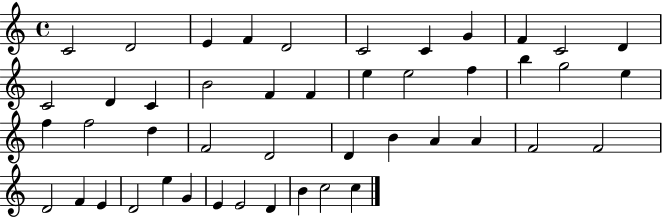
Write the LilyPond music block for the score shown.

{
  \clef treble
  \time 4/4
  \defaultTimeSignature
  \key c \major
  c'2 d'2 | e'4 f'4 d'2 | c'2 c'4 g'4 | f'4 c'2 d'4 | \break c'2 d'4 c'4 | b'2 f'4 f'4 | e''4 e''2 f''4 | b''4 g''2 e''4 | \break f''4 f''2 d''4 | f'2 d'2 | d'4 b'4 a'4 a'4 | f'2 f'2 | \break d'2 f'4 e'4 | d'2 e''4 g'4 | e'4 e'2 d'4 | b'4 c''2 c''4 | \break \bar "|."
}